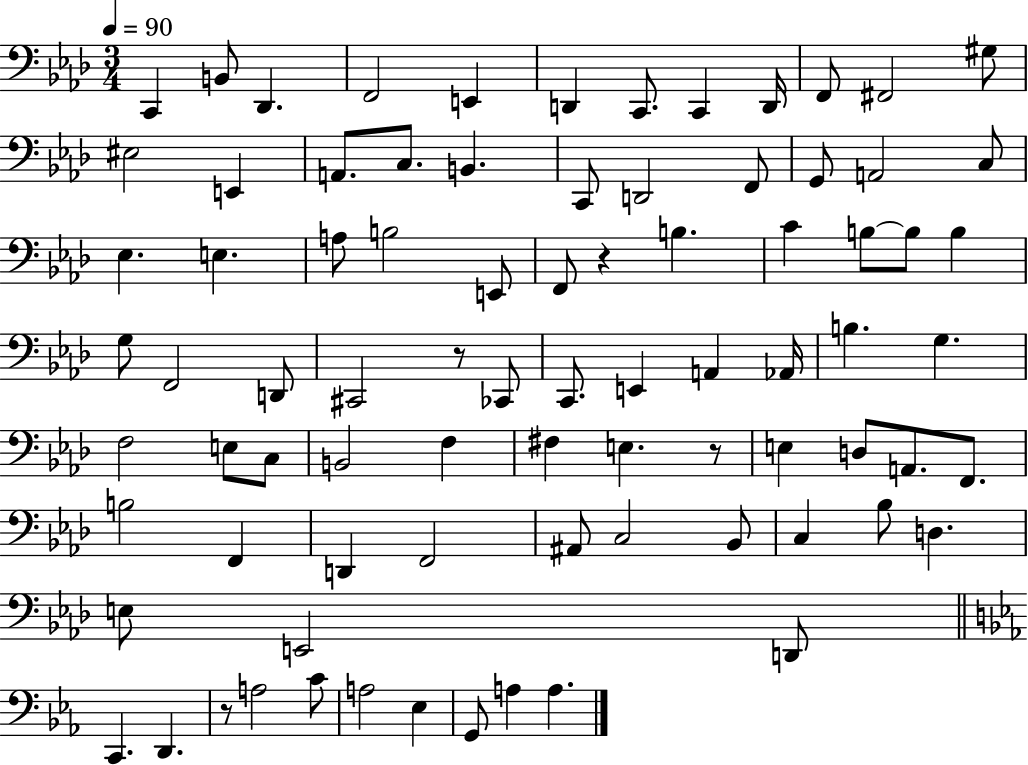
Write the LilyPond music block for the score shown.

{
  \clef bass
  \numericTimeSignature
  \time 3/4
  \key aes \major
  \tempo 4 = 90
  c,4 b,8 des,4. | f,2 e,4 | d,4 c,8. c,4 d,16 | f,8 fis,2 gis8 | \break eis2 e,4 | a,8. c8. b,4. | c,8 d,2 f,8 | g,8 a,2 c8 | \break ees4. e4. | a8 b2 e,8 | f,8 r4 b4. | c'4 b8~ b8 b4 | \break g8 f,2 d,8 | cis,2 r8 ces,8 | c,8. e,4 a,4 aes,16 | b4. g4. | \break f2 e8 c8 | b,2 f4 | fis4 e4. r8 | e4 d8 a,8. f,8. | \break b2 f,4 | d,4 f,2 | ais,8 c2 bes,8 | c4 bes8 d4. | \break e8 e,2 d,8 | \bar "||" \break \key c \minor c,4. d,4. | r8 a2 c'8 | a2 ees4 | g,8 a4 a4. | \break \bar "|."
}